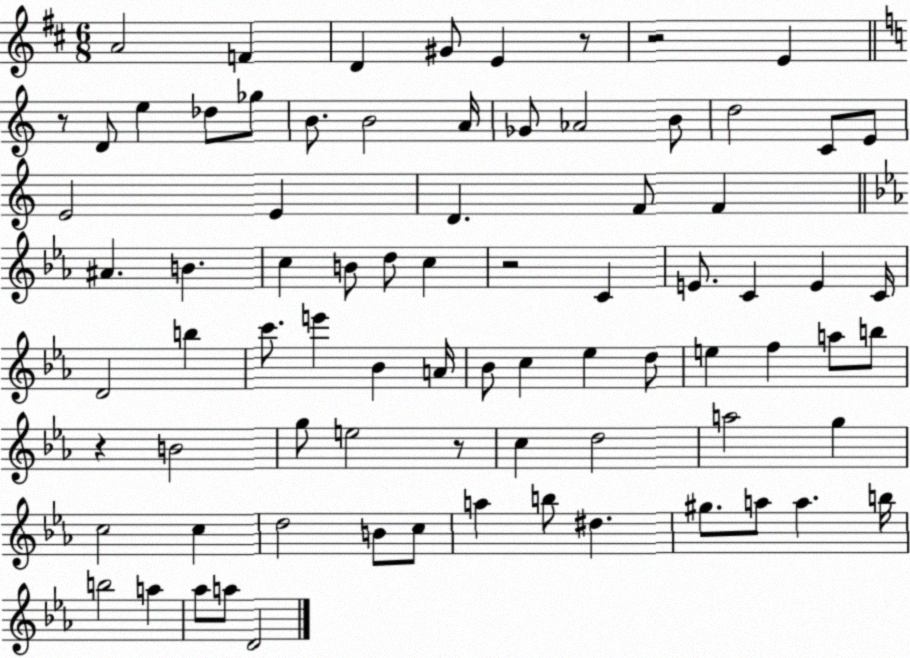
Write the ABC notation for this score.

X:1
T:
M:6/8
L:1/8
K:D
A4 =F2 | D2 ^G E2 z | z4 E2 ||
K:Am
z D e2 _d _g | B3/2 B4 A/2 | _G _A4 B | d4 C E |
E4 E2 | D3 F F2 ||
K:Cm
^A3 =B3 | c2 =B d c2 | z4 C2 | =E3/2 C2 =E2 C/2 |
D4 =b2 | c'3/2 =e'2 B2 =A/2 | B c2 e2 d | =e2 f2 =a =b |
z2 =B4 | g =e4 z | c2 d4 | =a4 g2 |
c4 c2 | d4 =B c | =a2 =b ^d3 | ^g3/2 =a =a3 =b/2 |
=b4 =a2 | a =a D4 |]